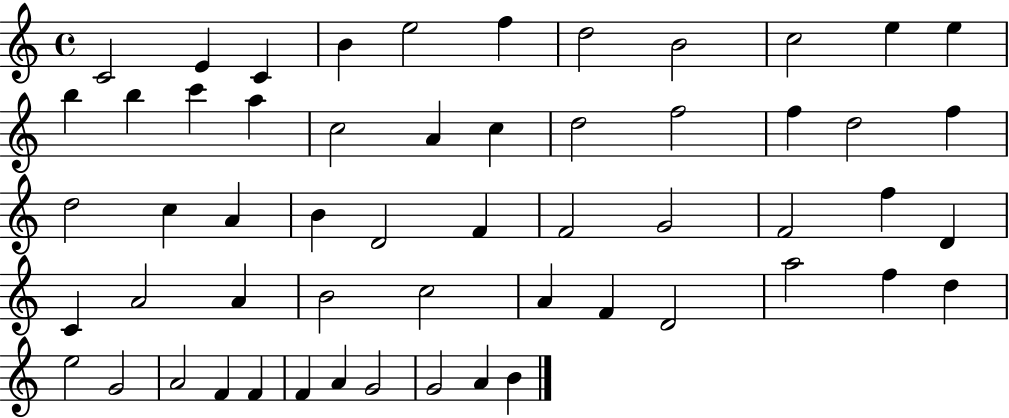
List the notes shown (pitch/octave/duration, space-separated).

C4/h E4/q C4/q B4/q E5/h F5/q D5/h B4/h C5/h E5/q E5/q B5/q B5/q C6/q A5/q C5/h A4/q C5/q D5/h F5/h F5/q D5/h F5/q D5/h C5/q A4/q B4/q D4/h F4/q F4/h G4/h F4/h F5/q D4/q C4/q A4/h A4/q B4/h C5/h A4/q F4/q D4/h A5/h F5/q D5/q E5/h G4/h A4/h F4/q F4/q F4/q A4/q G4/h G4/h A4/q B4/q